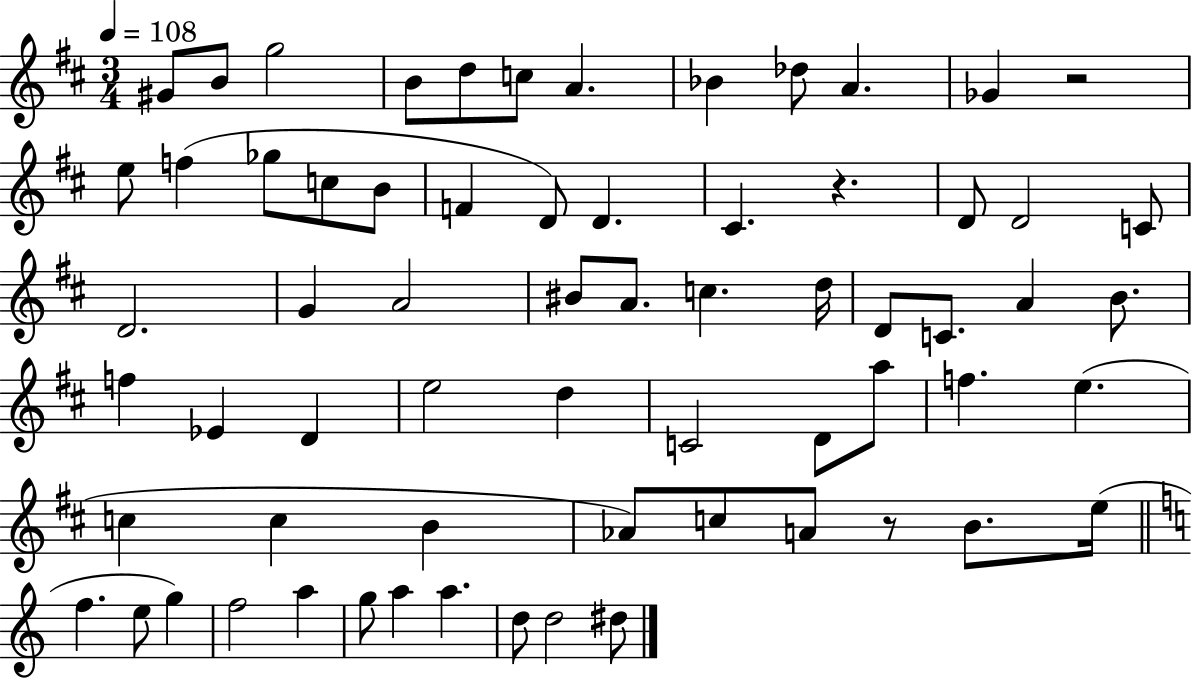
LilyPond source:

{
  \clef treble
  \numericTimeSignature
  \time 3/4
  \key d \major
  \tempo 4 = 108
  gis'8 b'8 g''2 | b'8 d''8 c''8 a'4. | bes'4 des''8 a'4. | ges'4 r2 | \break e''8 f''4( ges''8 c''8 b'8 | f'4 d'8) d'4. | cis'4. r4. | d'8 d'2 c'8 | \break d'2. | g'4 a'2 | bis'8 a'8. c''4. d''16 | d'8 c'8. a'4 b'8. | \break f''4 ees'4 d'4 | e''2 d''4 | c'2 d'8 a''8 | f''4. e''4.( | \break c''4 c''4 b'4 | aes'8) c''8 a'8 r8 b'8. e''16( | \bar "||" \break \key c \major f''4. e''8 g''4) | f''2 a''4 | g''8 a''4 a''4. | d''8 d''2 dis''8 | \break \bar "|."
}